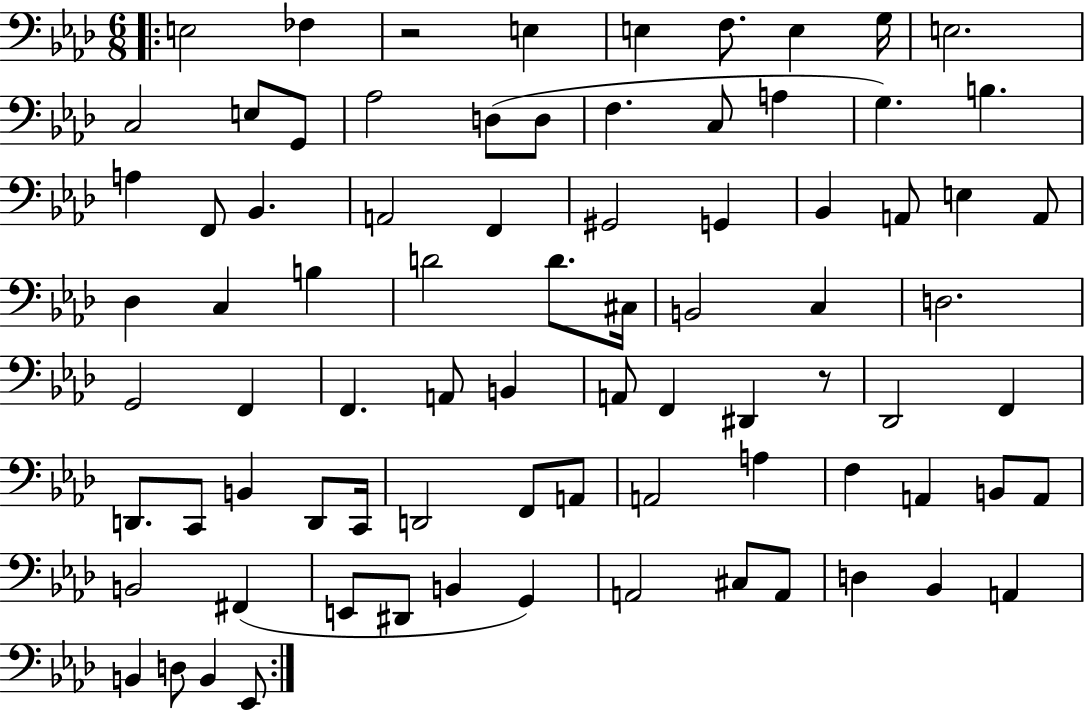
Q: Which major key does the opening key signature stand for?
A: Ab major